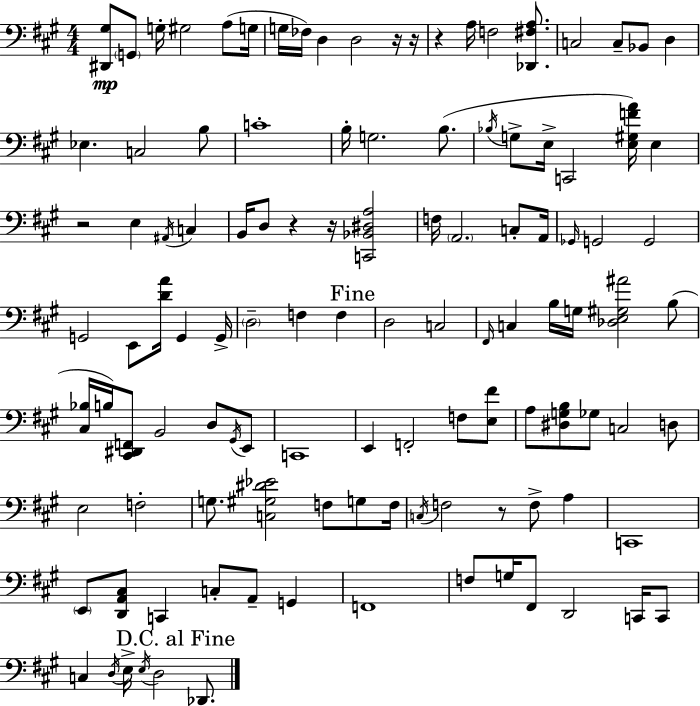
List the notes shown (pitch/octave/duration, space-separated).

[D#2,G#3]/e G2/e G3/s G#3/h A3/e G3/s G3/s Fb3/s D3/q D3/h R/s R/s R/q A3/s F3/h [Db2,F#3,A3]/e. C3/h C3/e Bb2/e D3/q Eb3/q. C3/h B3/e C4/w B3/s G3/h. B3/e. {Bb3/s} G3/e E3/s C2/h [E3,G#3,F4,A4]/s E3/q R/h E3/q {A#2/s} C3/q B2/s D3/e R/q R/s [C2,Bb2,D#3,A3]/h F3/s A2/h. C3/e A2/s {Gb2/s} G2/h G2/h G2/h E2/e [D4,A4]/s G2/q G2/s D3/h F3/q F3/q D3/h C3/h {F#2/s} C3/q B3/s G3/s [Db3,E3,G#3,A#4]/h B3/e [C#3,Bb3]/s B3/s [C#2,D#2,F2]/e B2/h D3/e {G#2/s} E2/e C2/w E2/q F2/h F3/e [E3,F#4]/e A3/e [D#3,G3,B3]/e Gb3/e C3/h D3/e E3/h F3/h G3/e. [C3,G#3,D#4,Eb4]/h F3/e G3/e F3/s {C3/s} F3/h R/e F3/e A3/q C2/w E2/e [D2,A2,C#3]/e C2/q C3/e A2/e G2/q F2/w F3/e G3/s F#2/e D2/h C2/s C2/e C3/q {D3/s} E3/s {E3/s} D3/h Db2/e.